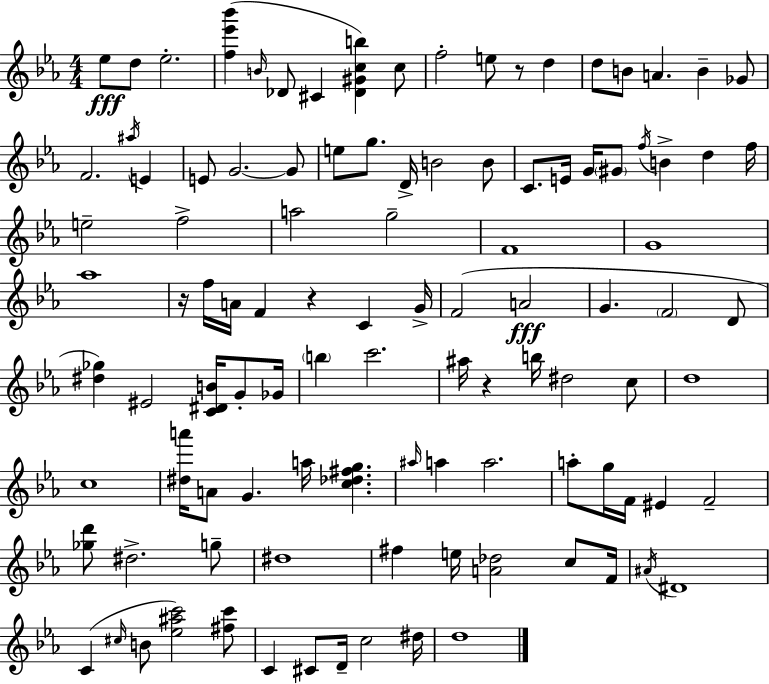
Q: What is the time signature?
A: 4/4